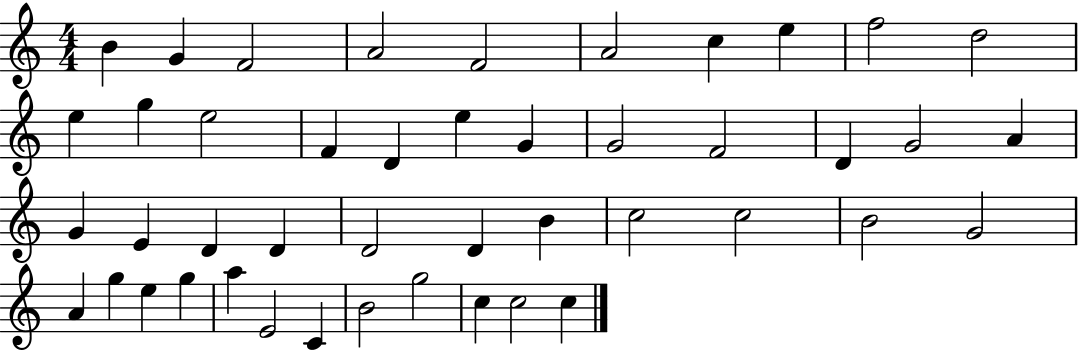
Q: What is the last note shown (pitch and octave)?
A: C5